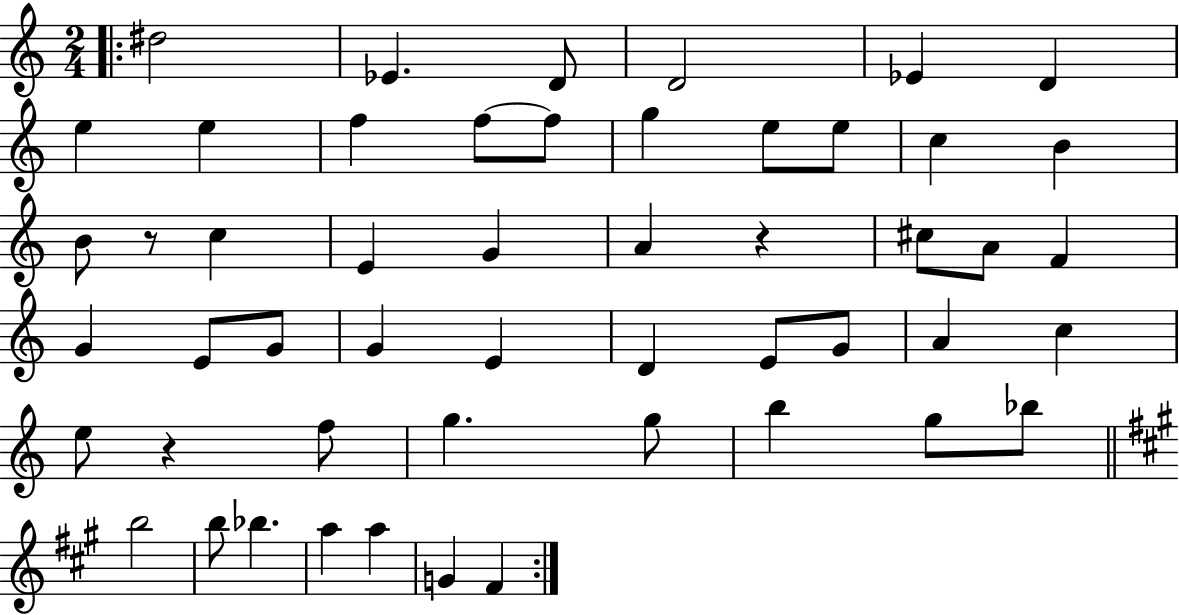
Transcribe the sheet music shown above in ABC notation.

X:1
T:
M:2/4
L:1/8
K:C
|: ^d4 | _E3 D | D4 | _E2 D2 |
e2 e2 | f2 f- f | g2 e e | c2 B2 |
B z c2 | E2 G2 | A2 z2 | ^c A F2 |
G2 E G | G2 E2 | D2 E G | A2 c2 |
e z2 f | g3 g | b2 g _b ||
K:A
b4 | b _b3 | a2 a2 | =G2 F2 :|